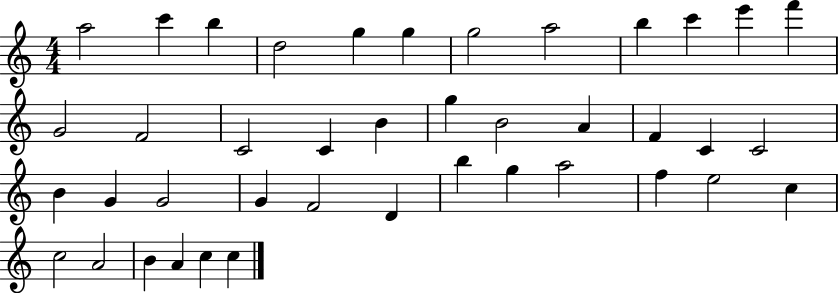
{
  \clef treble
  \numericTimeSignature
  \time 4/4
  \key c \major
  a''2 c'''4 b''4 | d''2 g''4 g''4 | g''2 a''2 | b''4 c'''4 e'''4 f'''4 | \break g'2 f'2 | c'2 c'4 b'4 | g''4 b'2 a'4 | f'4 c'4 c'2 | \break b'4 g'4 g'2 | g'4 f'2 d'4 | b''4 g''4 a''2 | f''4 e''2 c''4 | \break c''2 a'2 | b'4 a'4 c''4 c''4 | \bar "|."
}